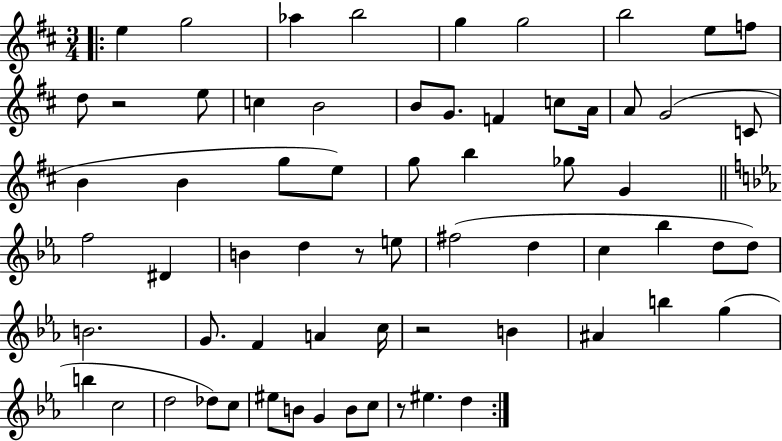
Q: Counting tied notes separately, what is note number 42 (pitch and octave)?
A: G4